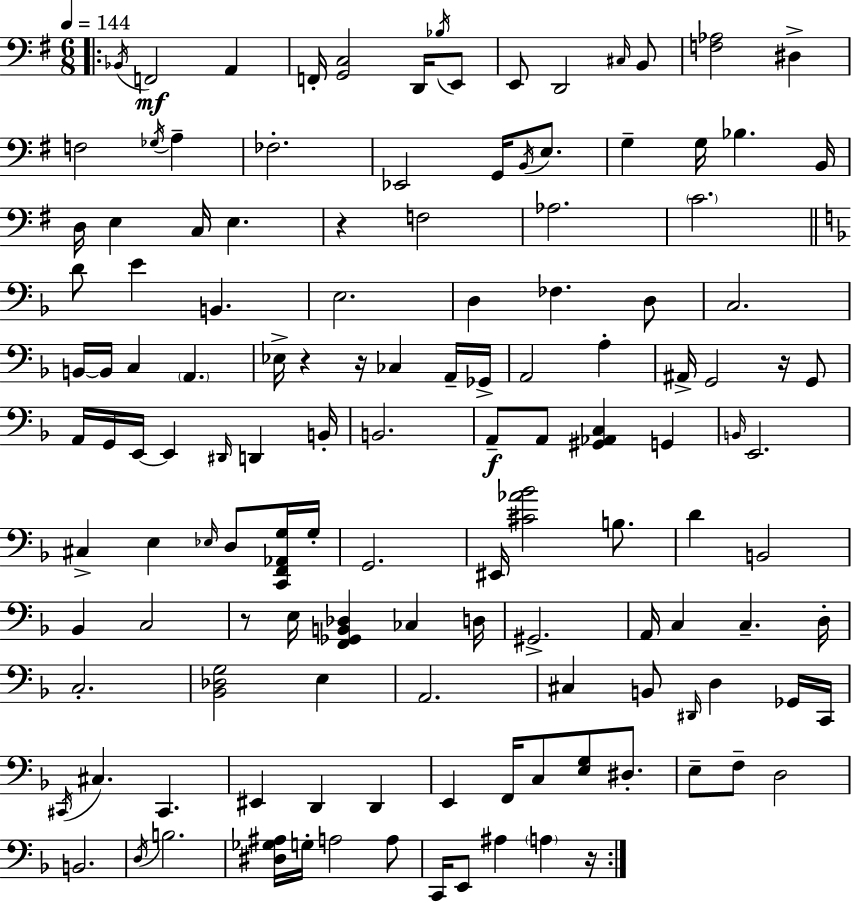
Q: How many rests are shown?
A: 6